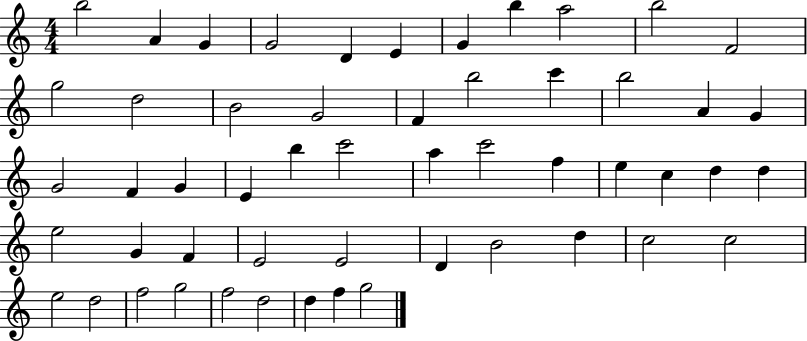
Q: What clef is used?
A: treble